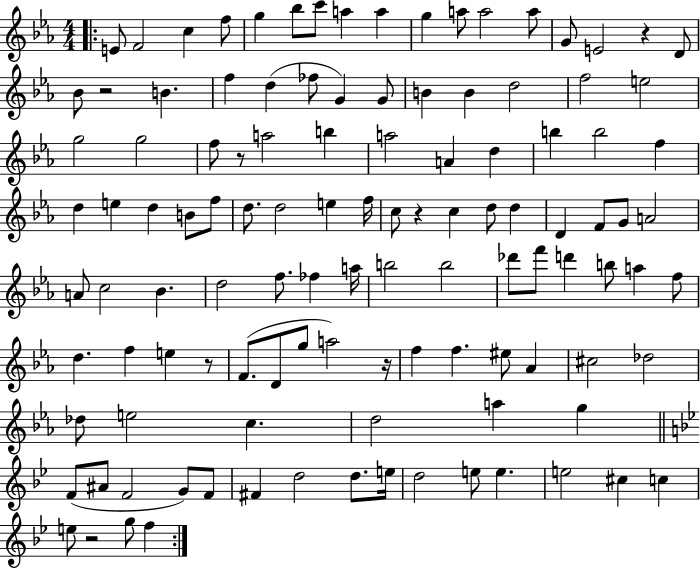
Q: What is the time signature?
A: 4/4